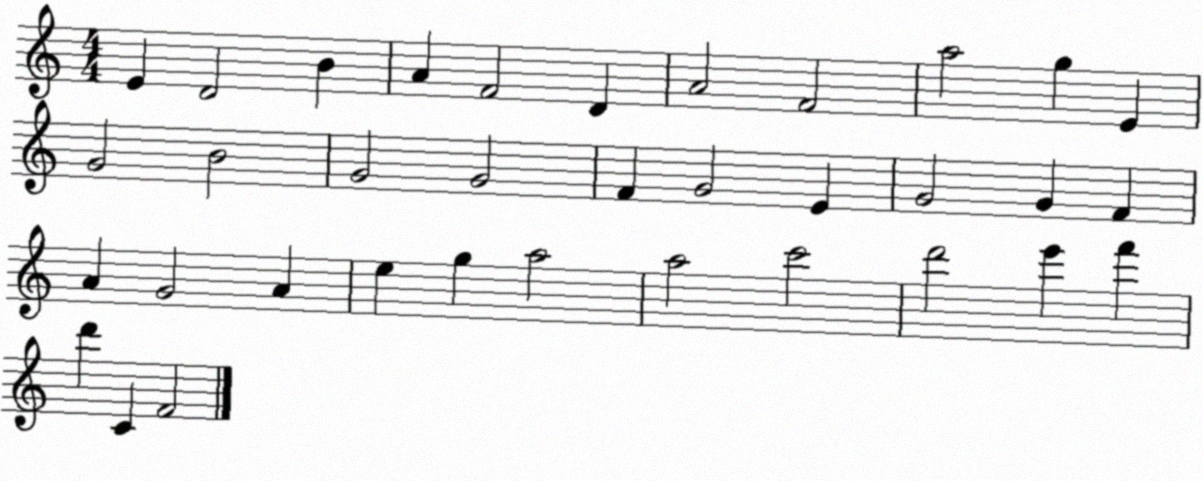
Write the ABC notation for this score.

X:1
T:
M:4/4
L:1/8
K:C
E2 D4 B2 | A2 F4 D2 | A4 F4 | a4 g2 E2 |
G4 B4 | G4 G4 | F2 G4 E2 | G4 G2 F2 |
A2 G4 A2 | e2 g2 a4 | a4 c'4 | d'4 e'2 f'2 |
d'2 C2 F4 |]